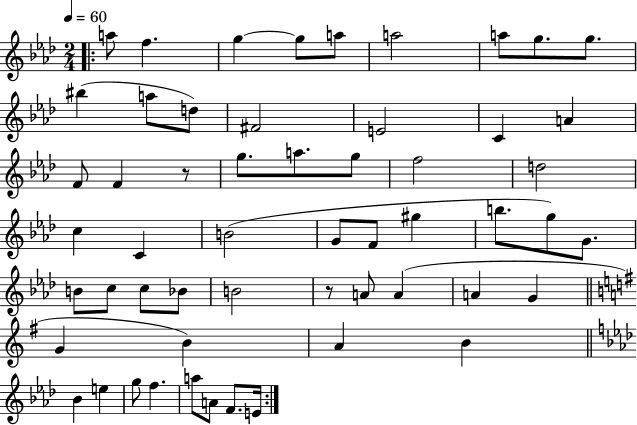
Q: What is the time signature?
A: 2/4